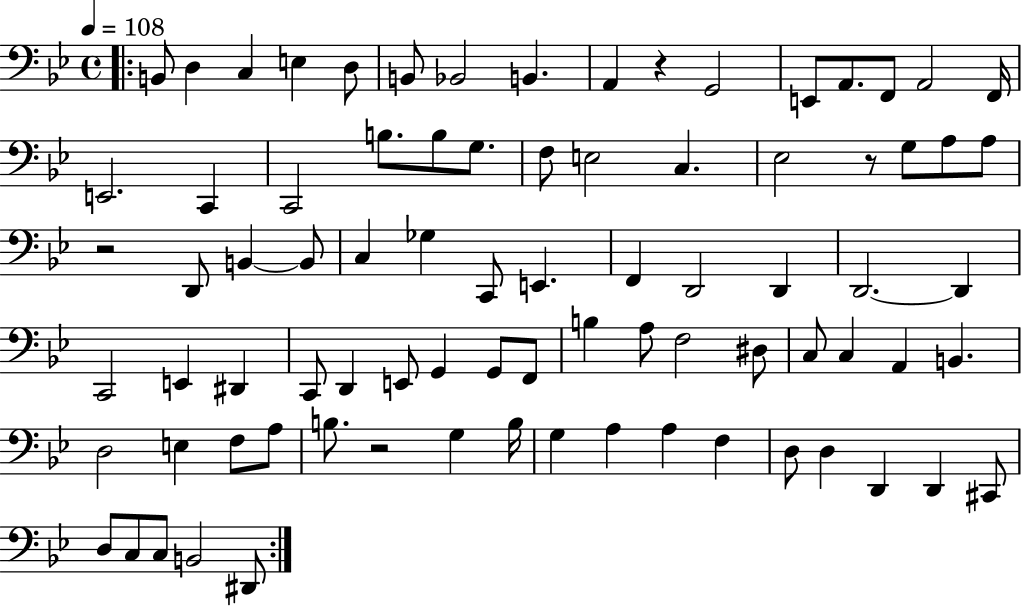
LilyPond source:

{
  \clef bass
  \time 4/4
  \defaultTimeSignature
  \key bes \major
  \tempo 4 = 108
  \repeat volta 2 { \bar ".|:" b,8 d4 c4 e4 d8 | b,8 bes,2 b,4. | a,4 r4 g,2 | e,8 a,8. f,8 a,2 f,16 | \break e,2. c,4 | c,2 b8. b8 g8. | f8 e2 c4. | ees2 r8 g8 a8 a8 | \break r2 d,8 b,4~ b,8 | c4 ges4 c,8 e,4. | f,4 d,2 d,4 | d,2.~ d,4 | \break c,2 e,4 dis,4 | c,8 d,4 e,8 g,4 g,8 f,8 | b4 a8 f2 dis8 | c8 c4 a,4 b,4. | \break d2 e4 f8 a8 | b8. r2 g4 b16 | g4 a4 a4 f4 | d8 d4 d,4 d,4 cis,8 | \break d8 c8 c8 b,2 dis,8 | }
}